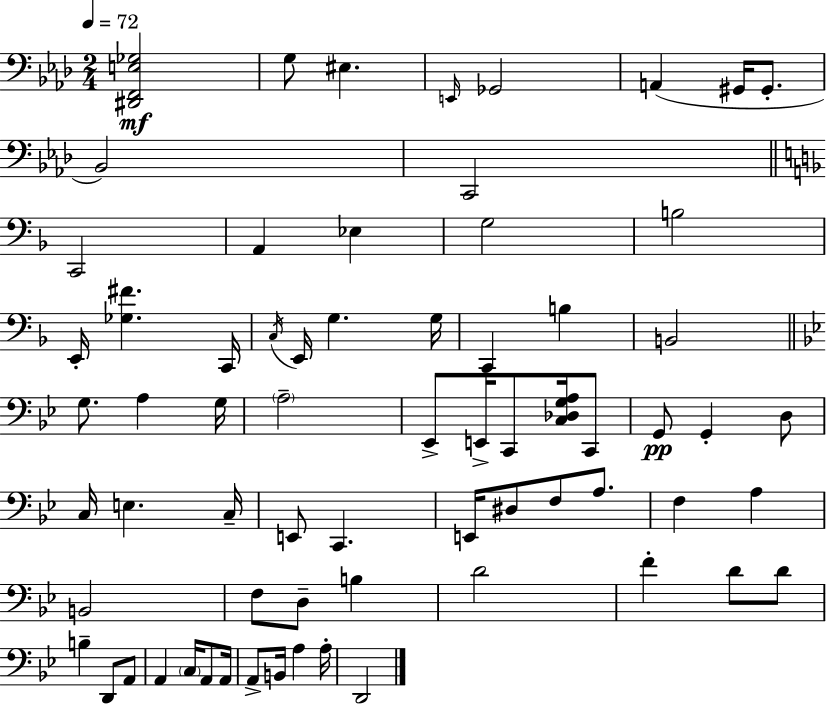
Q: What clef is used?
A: bass